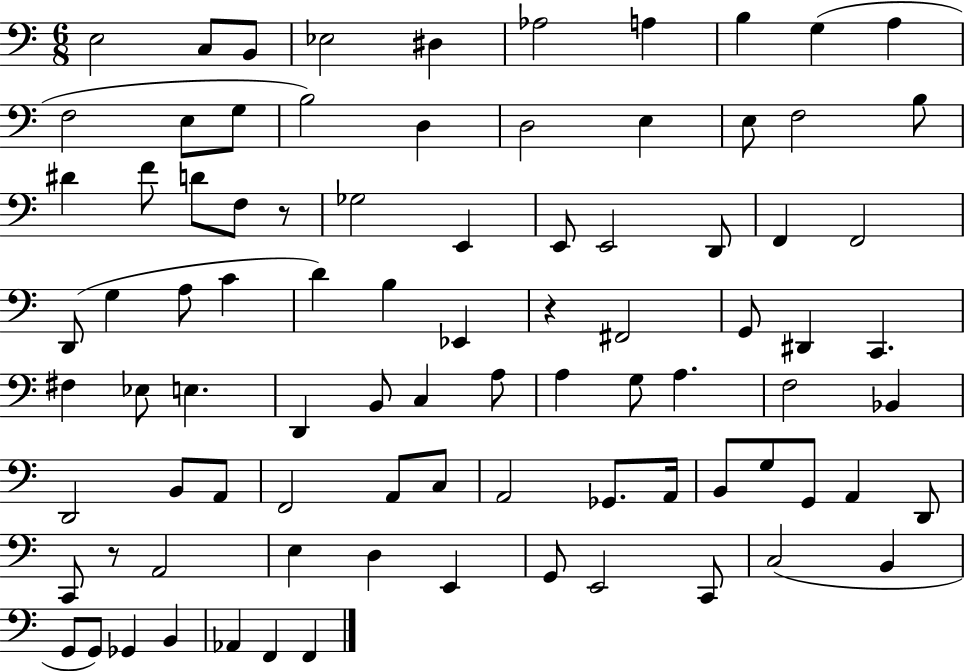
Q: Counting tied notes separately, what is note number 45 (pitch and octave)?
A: E3